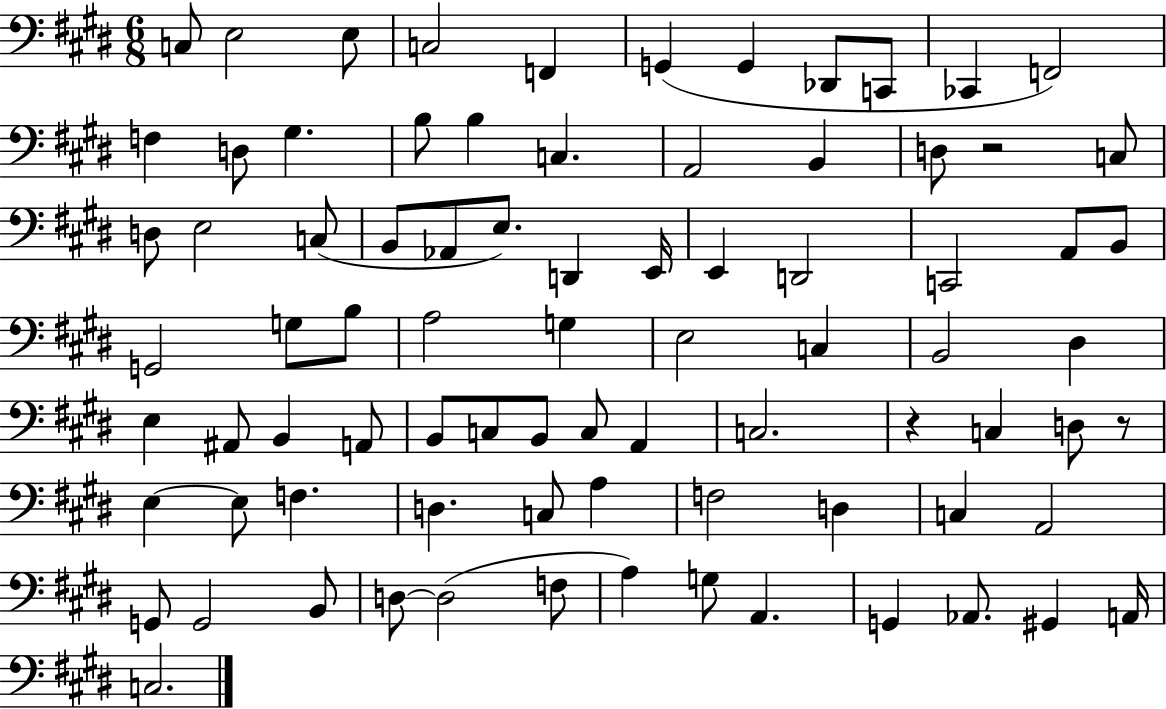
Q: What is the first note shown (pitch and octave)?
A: C3